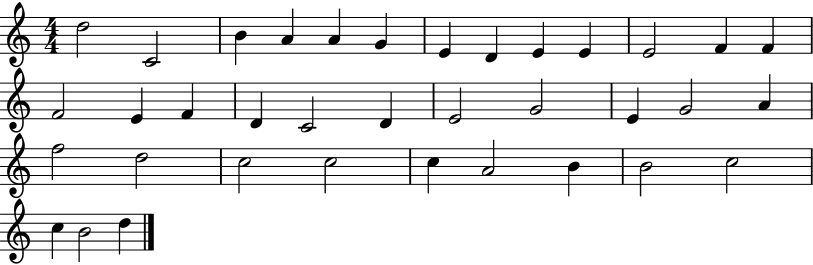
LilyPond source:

{
  \clef treble
  \numericTimeSignature
  \time 4/4
  \key c \major
  d''2 c'2 | b'4 a'4 a'4 g'4 | e'4 d'4 e'4 e'4 | e'2 f'4 f'4 | \break f'2 e'4 f'4 | d'4 c'2 d'4 | e'2 g'2 | e'4 g'2 a'4 | \break f''2 d''2 | c''2 c''2 | c''4 a'2 b'4 | b'2 c''2 | \break c''4 b'2 d''4 | \bar "|."
}